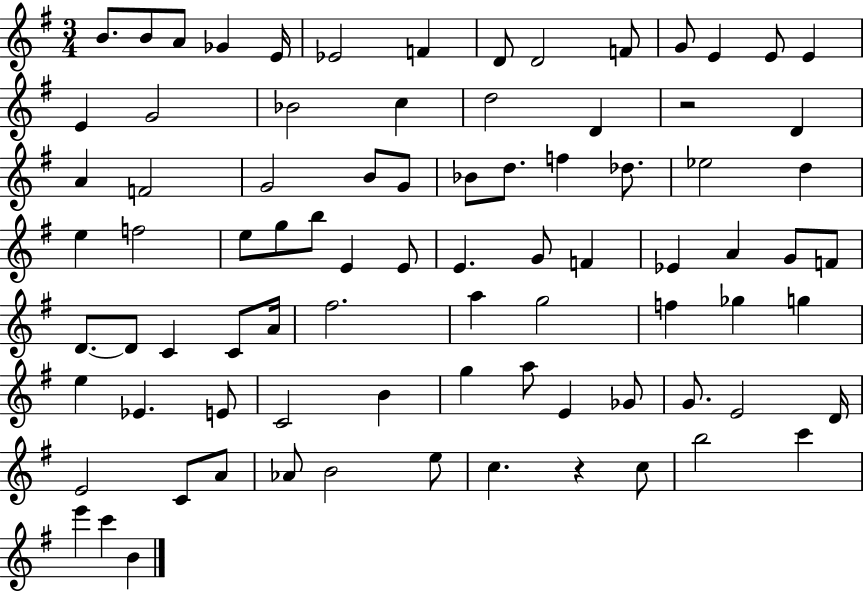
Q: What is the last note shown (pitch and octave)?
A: B4